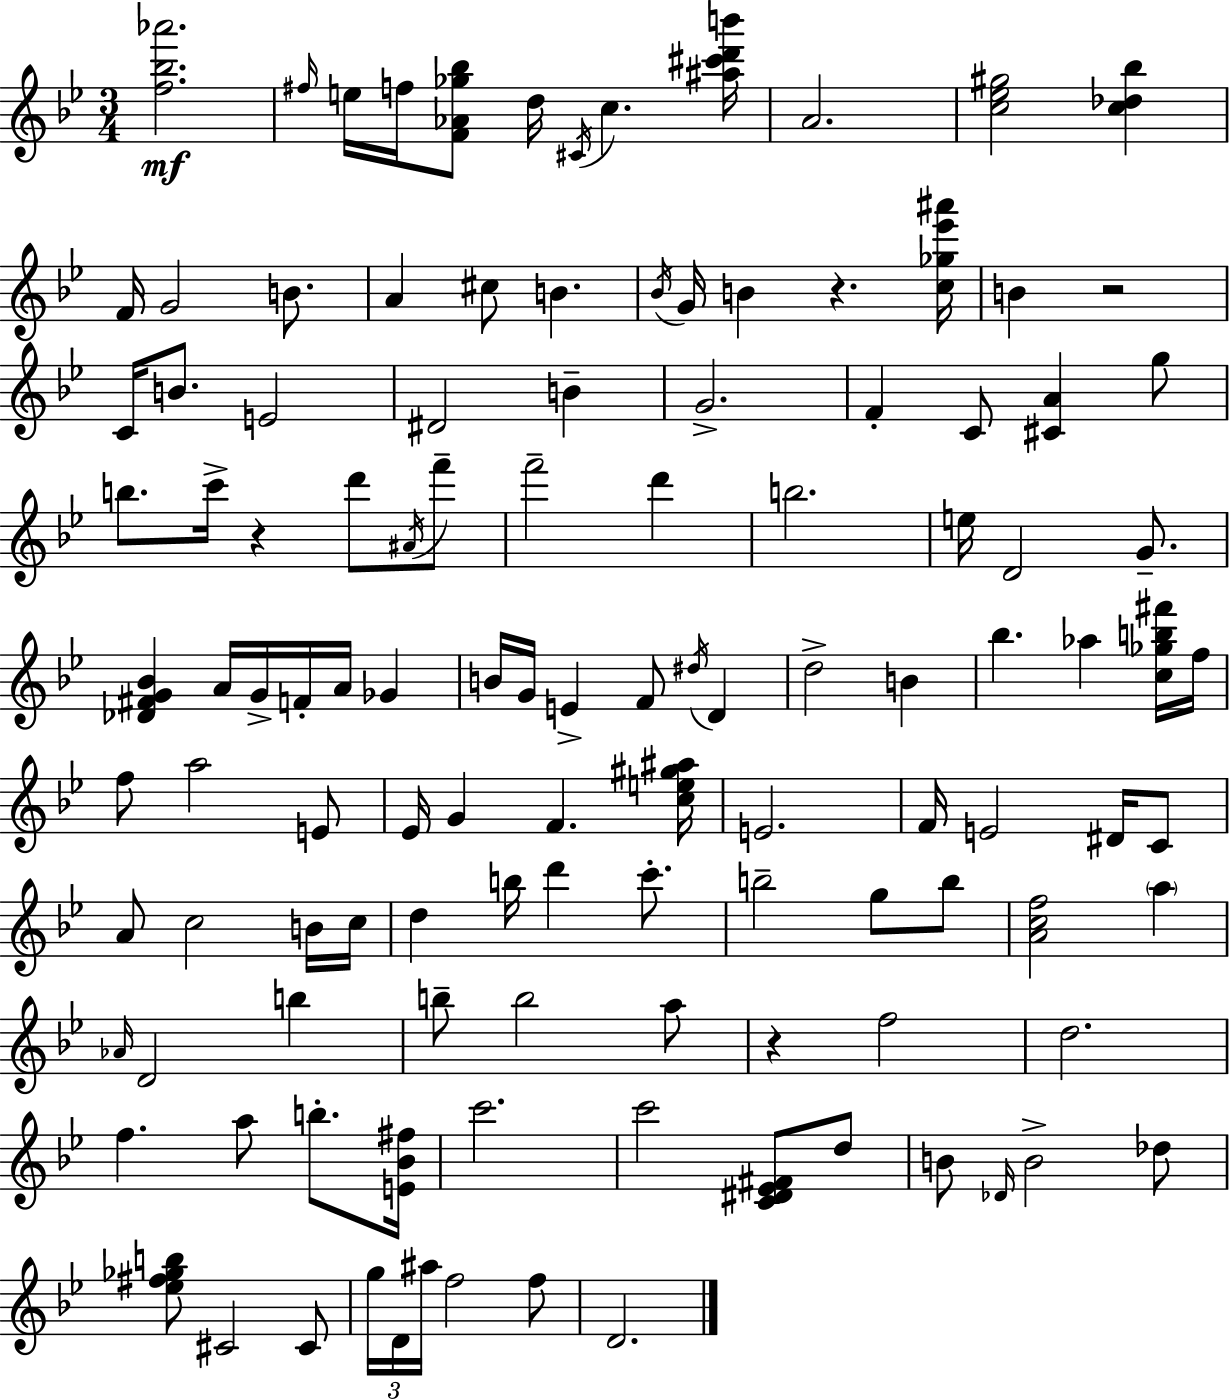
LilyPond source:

{
  \clef treble
  \numericTimeSignature
  \time 3/4
  \key g \minor
  <f'' bes'' aes'''>2.\mf | \grace { fis''16 } e''16 f''16 <f' aes' ges'' bes''>8 d''16 \acciaccatura { cis'16 } c''4. <ais'' cis''' d''' b'''>16 | a'2. | <c'' ees'' gis''>2 <c'' des'' bes''>4 | \break f'16 g'2 b'8. | a'4 cis''8 b'4. | \acciaccatura { bes'16 } g'16 b'4 r4. <c'' ges'' ees''' ais'''>16 | b'4 r2 | \break c'16 b'8. e'2 | dis'2 b'4-- | g'2.-> | f'4-. c'8 <cis' a'>4 g''8 | \break b''8. c'''16-> r4 d'''8 \acciaccatura { ais'16 } f'''8-- | f'''2-- d'''4 | b''2. | e''16 d'2 g'8.-- | \break <des' fis' g' bes'>4 a'16 g'16-> f'16-. a'16 ges'4 | b'16 g'16 e'4-> f'8 \acciaccatura { dis''16 } d'4 | d''2-> b'4 | bes''4. aes''4 <c'' ges'' b'' fis'''>16 f''16 | \break f''8 a''2 e'8 | ees'16 g'4 f'4. <c'' e'' gis'' ais''>16 | e'2. | f'16 e'2 dis'16 c'8 | \break a'8 c''2 b'16 c''16 | d''4 b''16 d'''4 c'''8.-. | b''2-- g''8 b''8 | <a' c'' f''>2 \parenthesize a''4 | \break \grace { aes'16 } d'2 b''4 | b''8-- b''2 a''8 | r4 f''2 | d''2. | \break f''4. a''8 b''8.-. <e' bes' fis''>16 | c'''2. | c'''2 <c' dis' ees' fis'>8 d''8 | b'8 \grace { des'16 } b'2-> des''8 | \break <ees'' fis'' ges'' b''>8 cis'2 cis'8 | \tuplet 3/2 { g''16 d'16 ais''16 } f''2 f''8 | d'2. | \bar "|."
}